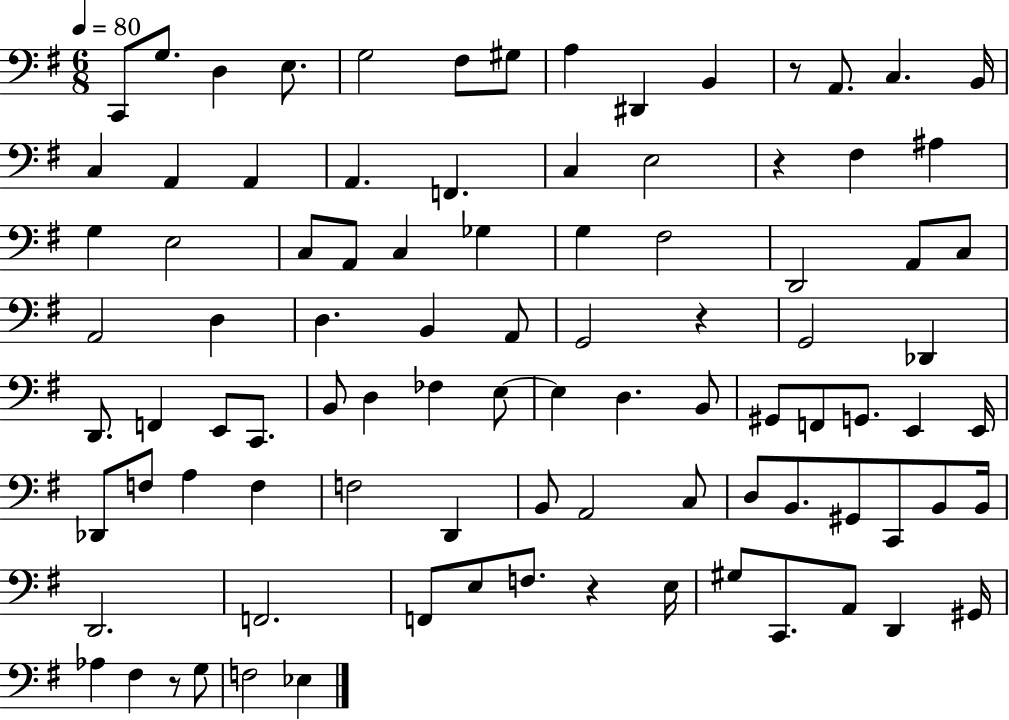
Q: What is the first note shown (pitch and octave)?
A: C2